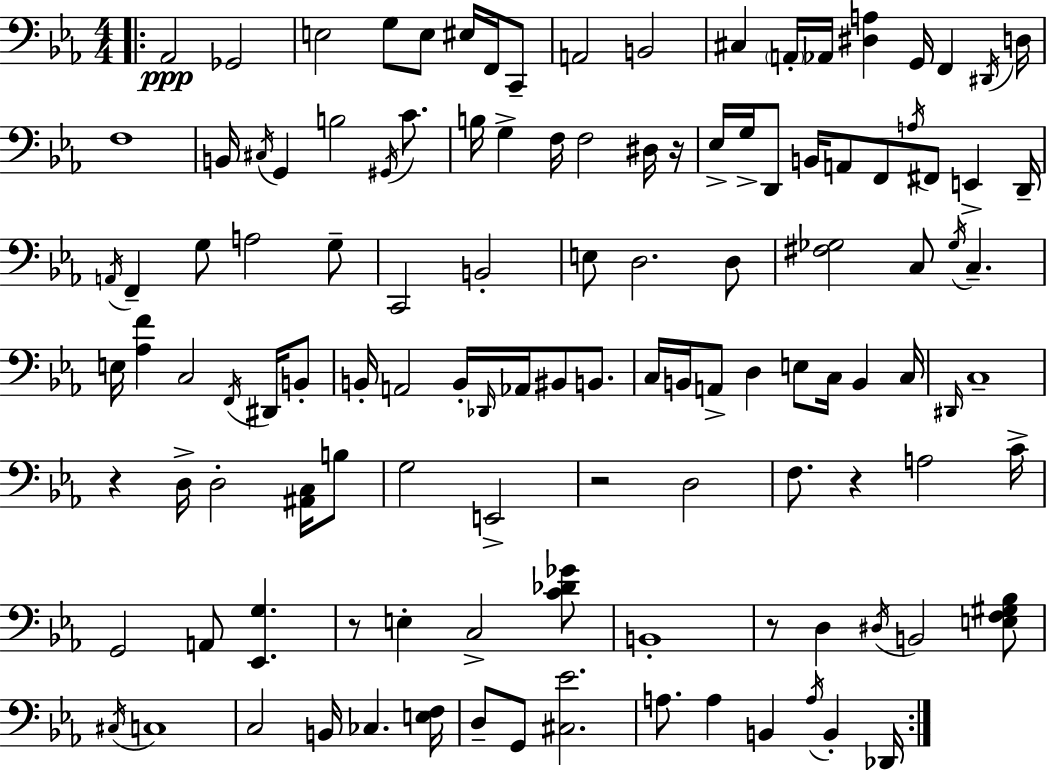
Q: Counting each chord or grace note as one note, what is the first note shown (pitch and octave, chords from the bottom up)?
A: Ab2